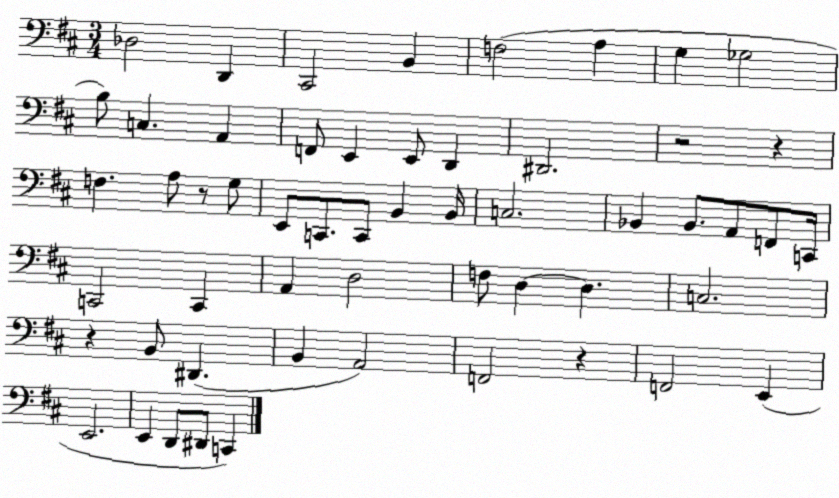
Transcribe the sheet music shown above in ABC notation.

X:1
T:
M:3/4
L:1/8
K:D clef=bass
_D,4 =D,,2 | C,,4 B,,2 | (=F,4 A,2 | G,2 _G,4 |
B,) =C,3 A,,2 | =F,, E,,2 E,, D,,2 | ^D,,6 | z4 z2 |
=F,3 A, z G, | E,, =C,,3/2 =C,, B,,2 B,,/2 | =C,6 | _B,,2 _B,,3/2 A,, =F,, =C,,/2 |
=C,,4 =C,,2 | A,,2 D,4 | =F, D,2- D,3 | =C,6 |
z2 B,, (^D,,3 | B,,2 A,,4) | =F,,4 z2 | =F,,4 (E,,2 |
E,,6 | E,,2 D,, ^D,, =C,,2) |]